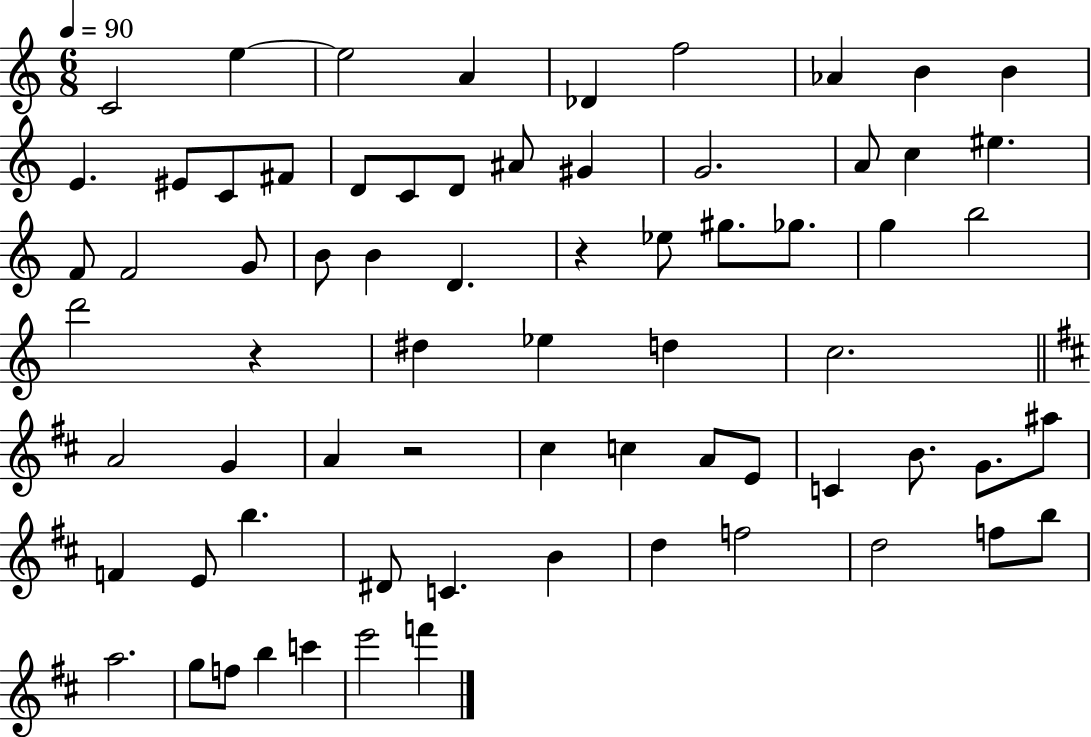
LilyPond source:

{
  \clef treble
  \numericTimeSignature
  \time 6/8
  \key c \major
  \tempo 4 = 90
  c'2 e''4~ | e''2 a'4 | des'4 f''2 | aes'4 b'4 b'4 | \break e'4. eis'8 c'8 fis'8 | d'8 c'8 d'8 ais'8 gis'4 | g'2. | a'8 c''4 eis''4. | \break f'8 f'2 g'8 | b'8 b'4 d'4. | r4 ees''8 gis''8. ges''8. | g''4 b''2 | \break d'''2 r4 | dis''4 ees''4 d''4 | c''2. | \bar "||" \break \key b \minor a'2 g'4 | a'4 r2 | cis''4 c''4 a'8 e'8 | c'4 b'8. g'8. ais''8 | \break f'4 e'8 b''4. | dis'8 c'4. b'4 | d''4 f''2 | d''2 f''8 b''8 | \break a''2. | g''8 f''8 b''4 c'''4 | e'''2 f'''4 | \bar "|."
}